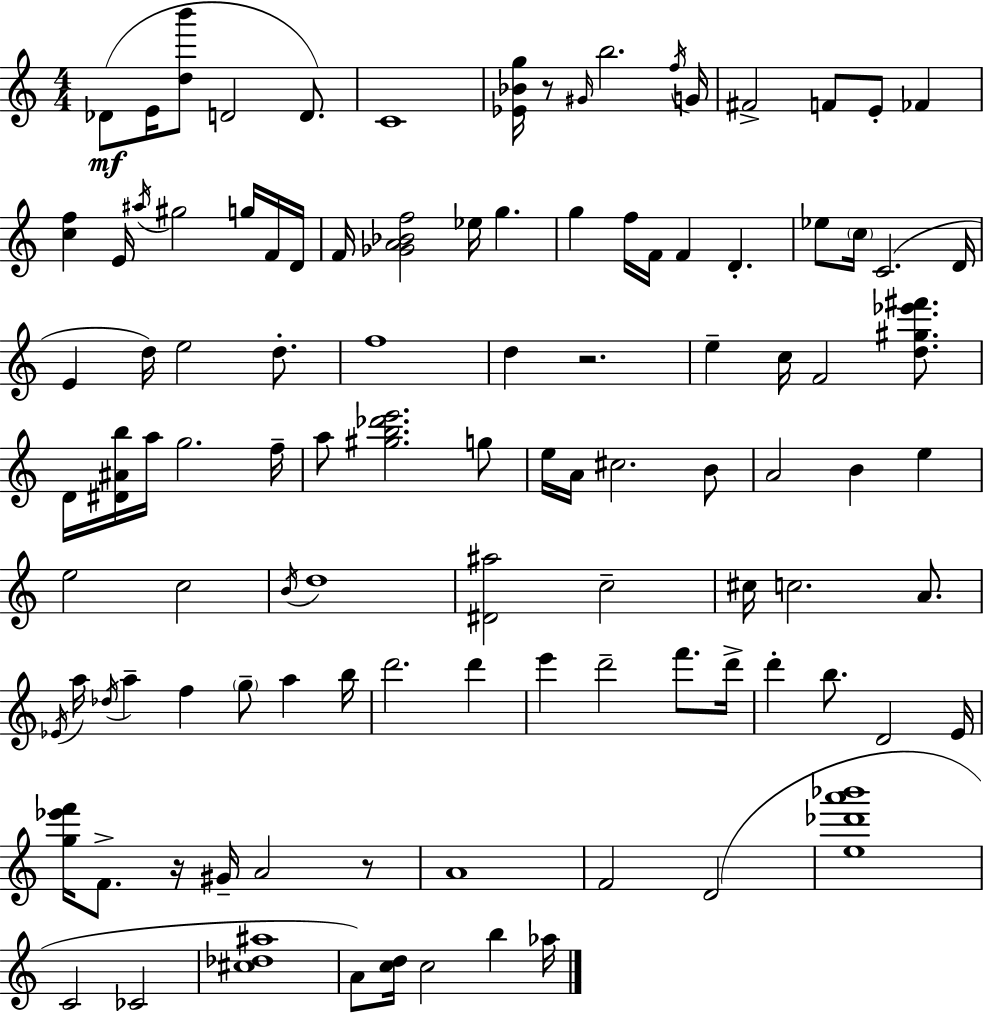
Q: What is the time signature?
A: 4/4